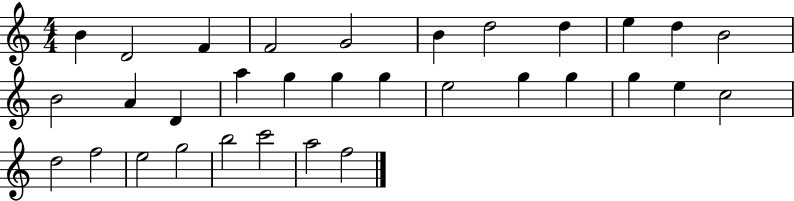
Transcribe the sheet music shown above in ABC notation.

X:1
T:
M:4/4
L:1/8
K:C
B2 D4 F2 | F4 G4 | B2 d4 d2 | e2 d2 B4 |
B4 A2 D2 | a2 g2 g2 g2 | e4 g2 g2 | g2 e2 c4 |
d4 f4 | e4 g4 | b4 c'4 | a4 f4 |]